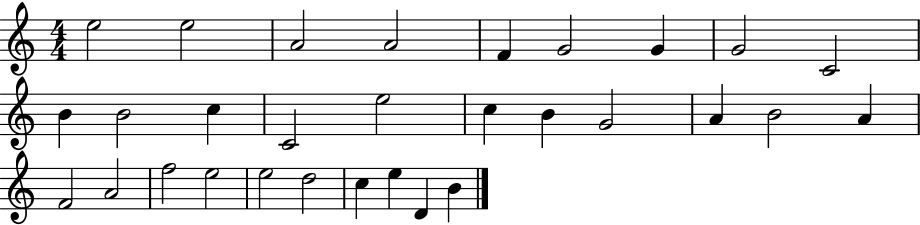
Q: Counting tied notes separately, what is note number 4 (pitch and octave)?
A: A4